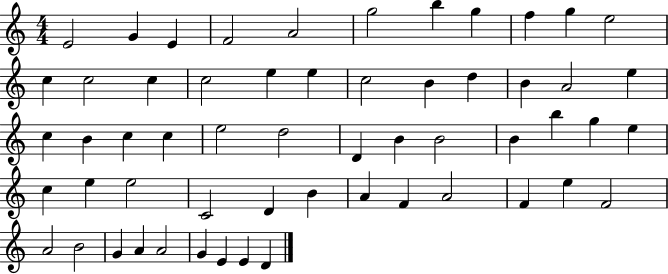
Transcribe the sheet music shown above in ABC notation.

X:1
T:
M:4/4
L:1/8
K:C
E4 G2 E2 | F4 A4 | g4 b2 g2 | f2 g2 e4 |
c2 c4 c2 | c4 e2 e2 | c4 B2 d2 | B2 A4 e2 |
c2 B2 c2 c2 | e4 d4 | D2 B2 B4 | B2 b2 g2 e2 |
c2 e2 e4 | C4 D2 B2 | A2 F2 A4 | F2 e2 F4 |
A4 B4 | G2 A2 A4 | G2 E2 E2 D2 |]